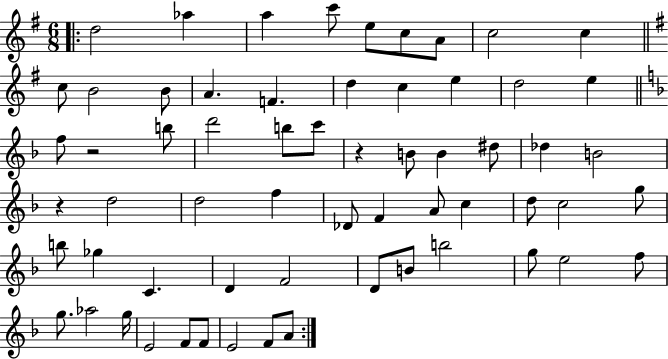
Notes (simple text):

D5/h Ab5/q A5/q C6/e E5/e C5/e A4/e C5/h C5/q C5/e B4/h B4/e A4/q. F4/q. D5/q C5/q E5/q D5/h E5/q F5/e R/h B5/e D6/h B5/e C6/e R/q B4/e B4/q D#5/e Db5/q B4/h R/q D5/h D5/h F5/q Db4/e F4/q A4/e C5/q D5/e C5/h G5/e B5/e Gb5/q C4/q. D4/q F4/h D4/e B4/e B5/h G5/e E5/h F5/e G5/e. Ab5/h G5/s E4/h F4/e F4/e E4/h F4/e A4/e